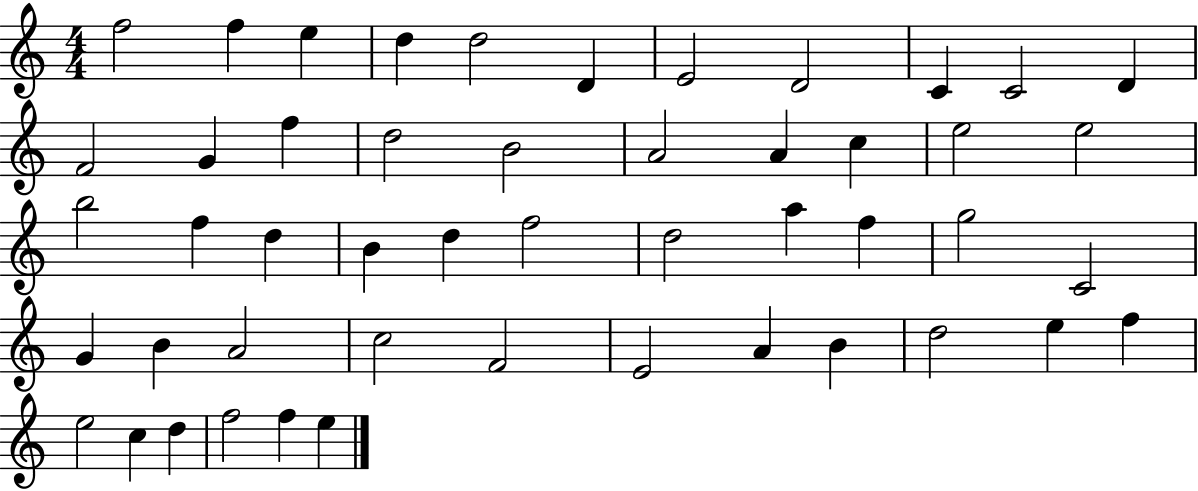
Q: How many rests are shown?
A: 0